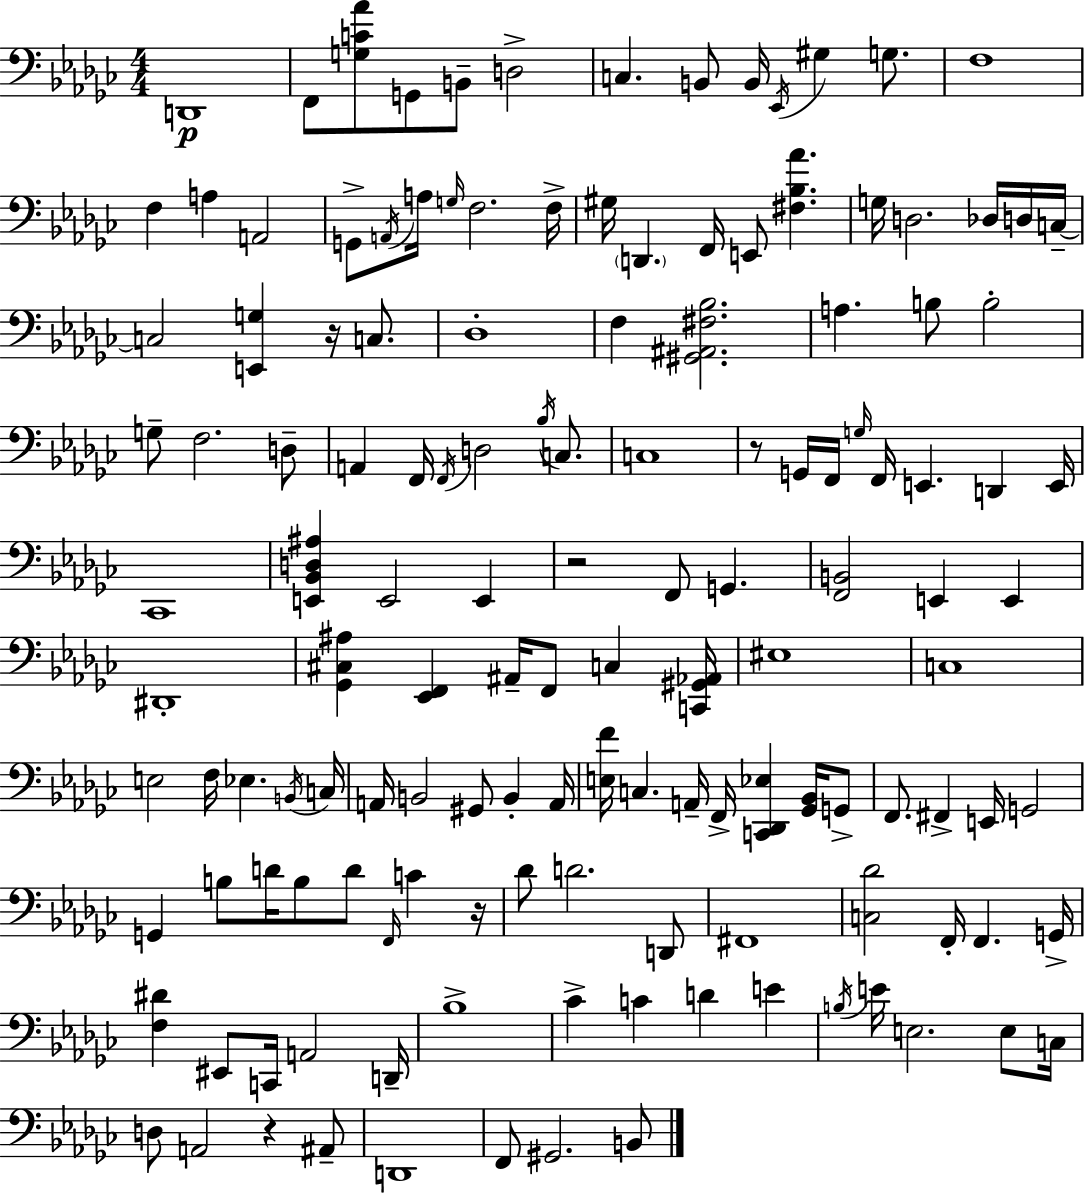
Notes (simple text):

D2/w F2/e [G3,C4,Ab4]/e G2/e B2/e D3/h C3/q. B2/e B2/s {Eb2/s} G#3/q G3/e. F3/w F3/q A3/q A2/h G2/e {A2/s} A3/s {G3/s} F3/h. F3/s G#3/s D2/q. F2/s E2/e [F#3,Bb3,Ab4]/q. G3/s D3/h. Db3/s D3/s C3/s C3/h [E2,G3]/q R/s C3/e. Db3/w F3/q [G#2,A#2,F#3,Bb3]/h. A3/q. B3/e B3/h G3/e F3/h. D3/e A2/q F2/s {F2/s} D3/h {Bb3/s} C3/e. C3/w R/e G2/s F2/s {G3/s} F2/s E2/q. D2/q E2/s Cb2/w [E2,Bb2,D3,A#3]/q E2/h E2/q R/h F2/e G2/q. [F2,B2]/h E2/q E2/q D#2/w [Gb2,C#3,A#3]/q [Eb2,F2]/q A#2/s F2/e C3/q [C2,G#2,Ab2]/s E#3/w C3/w E3/h F3/s Eb3/q. {B2/s} C3/s A2/s B2/h G#2/e B2/q A2/s [E3,F4]/s C3/q. A2/s F2/s [C2,Db2,Eb3]/q [Gb2,Bb2]/s G2/e F2/e. F#2/q E2/s G2/h G2/q B3/e D4/s B3/e D4/e {F2/s} C4/q R/s Db4/e D4/h. D2/e F#2/w [C3,Db4]/h F2/s F2/q. G2/s [F3,D#4]/q E#2/e C2/s A2/h D2/s Bb3/w Cb4/q C4/q D4/q E4/q {B3/s} E4/s E3/h. E3/e C3/s D3/e A2/h R/q A#2/e D2/w F2/e G#2/h. B2/e